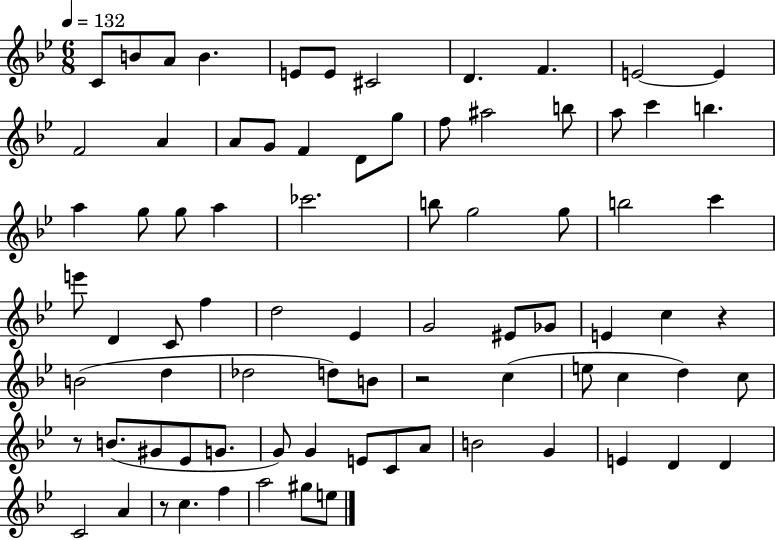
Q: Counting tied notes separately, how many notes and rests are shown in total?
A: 80